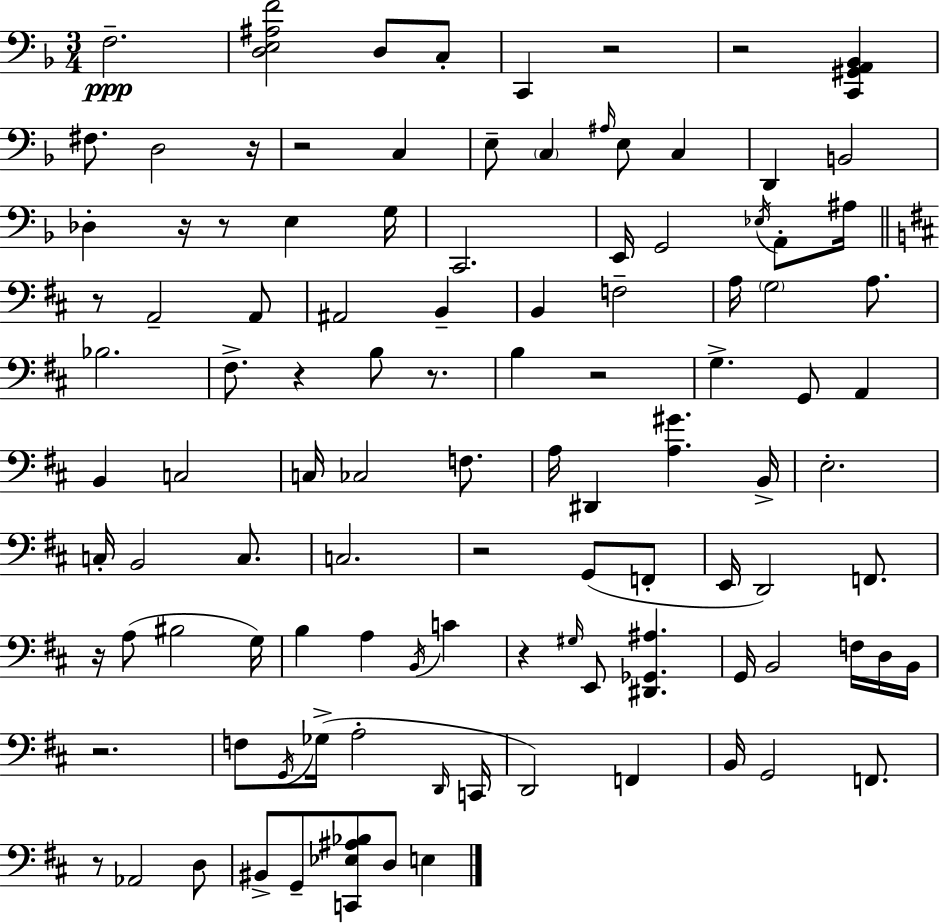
X:1
T:
M:3/4
L:1/8
K:F clef=bass
!ppp!!tenuto!F,6 | [D,E,^A,F]4 D, .C, | C,,2 z4 | z4 [C,,^G,,A,,B,,]2 |
^F,3/2 D,4 z/2 | z4 C,2 | !tenuto!E, C,2 {^A,/2} E, C,2 | D,,2 =B,,4 |
._D,2 z/2 z E,2 G,/2 | C,,6 | E,,/2 G,,4 {/_E,/2} .A,, ^A,/2 ||
K:Bm clef=bass
z !tenuto!A,,4 A,, | ^A,,4 !tenuto!B,,2 | B,,2 !tenuto!=F,4 | A,/2 G,4 A,3/2 |
_B,6 | !accent!F,3/2 z2 B, z3/2 | B,2 z4 | !accent!G,3 G,, A,,2 |
B,,2 =C,4 | =C,/2 _C,4 =F,3/2 | A,/2 ^D,,2 [A,^G]3 !accent!B,,/2 | .E,6 |
.=C,/2 B,,4 =C,3/2 | =C,6 | z4 (G,, .=F,, | E,,/2 D,,4) =F,,3/2 |
z/2 (A, ^B,4 G,/2) | B,2 A,2 {/B,,/2} =C2 | z2 {^G,/2} E,, [^D,,_G,,^A,]3 | G,,/2 B,,4 =F,/2 D,/2 B,,/2 |
z6 | =F, {/G,,/2} (!accent!_G,/2 .A,4 {D,,/2} =C,,/2 | D,,4) =F,,2 | B,,/2 G,,4 =F,,3/2 |
z _A,,4 D, | !accent!^B,, !tenuto!G,, [=C,,_E,^A,_B,] D, =E,2 |]